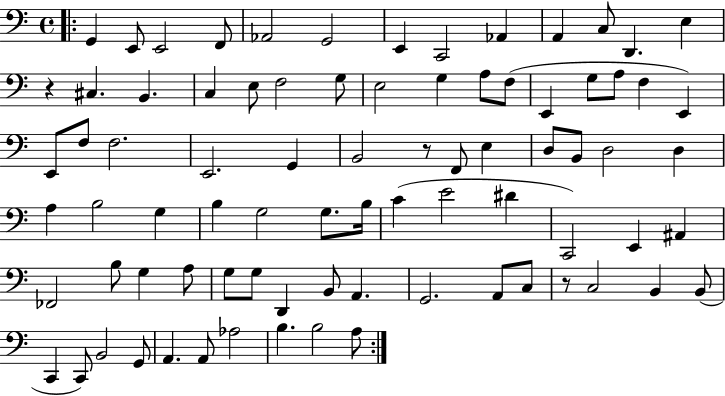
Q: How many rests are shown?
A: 3